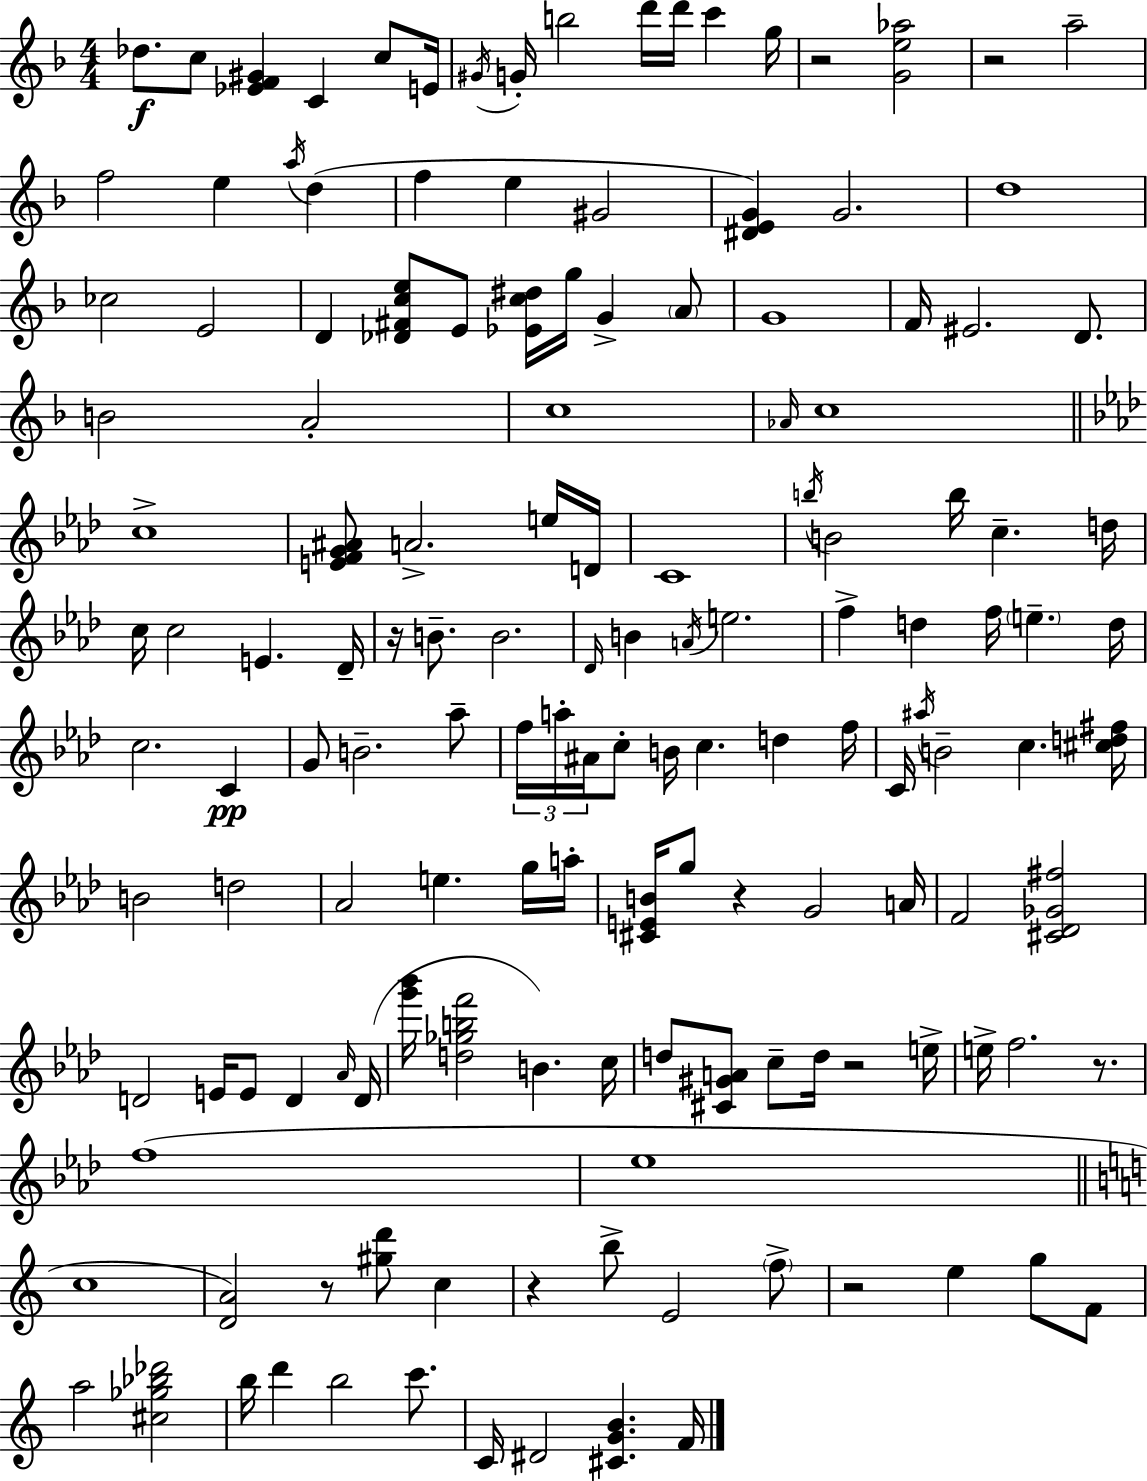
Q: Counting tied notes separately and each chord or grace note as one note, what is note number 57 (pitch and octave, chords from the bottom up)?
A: E4